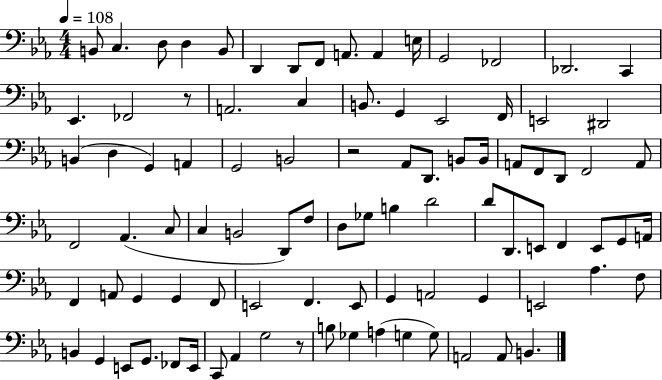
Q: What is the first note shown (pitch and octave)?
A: B2